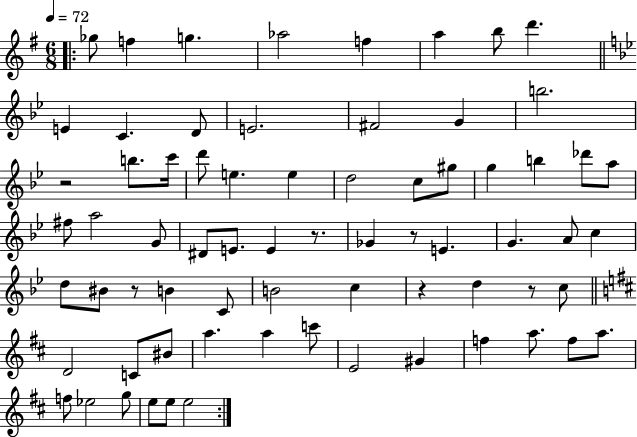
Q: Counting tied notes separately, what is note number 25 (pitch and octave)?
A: B5